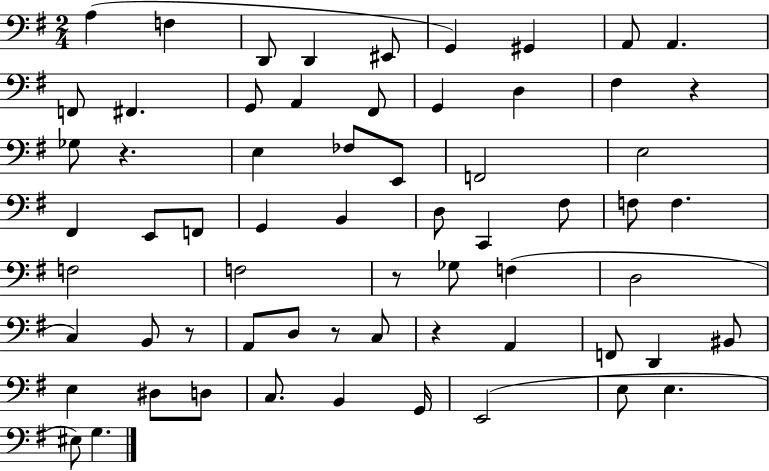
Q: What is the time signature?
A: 2/4